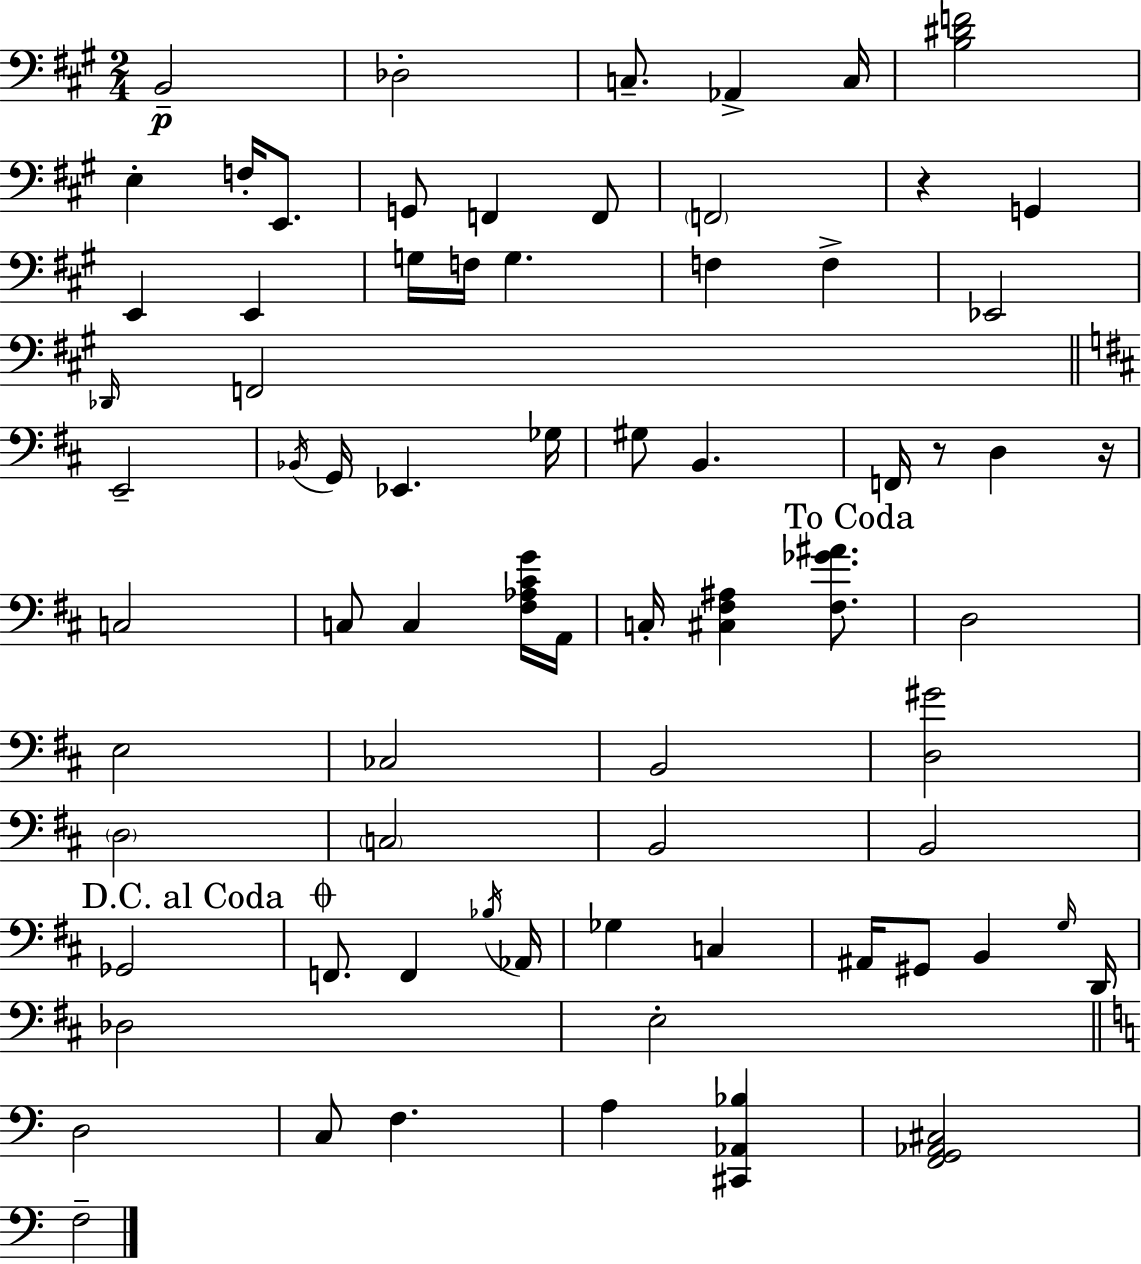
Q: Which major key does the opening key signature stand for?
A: A major